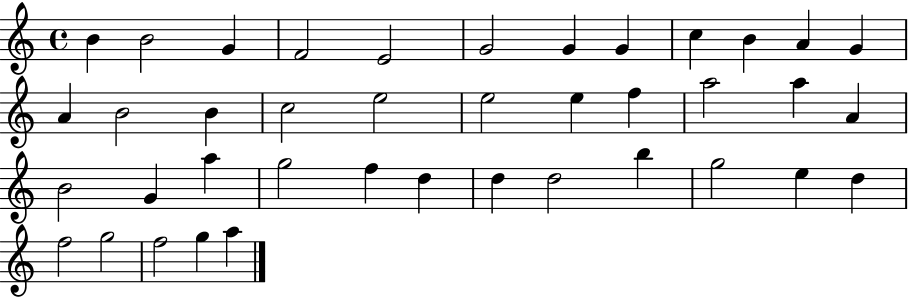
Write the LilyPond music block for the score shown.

{
  \clef treble
  \time 4/4
  \defaultTimeSignature
  \key c \major
  b'4 b'2 g'4 | f'2 e'2 | g'2 g'4 g'4 | c''4 b'4 a'4 g'4 | \break a'4 b'2 b'4 | c''2 e''2 | e''2 e''4 f''4 | a''2 a''4 a'4 | \break b'2 g'4 a''4 | g''2 f''4 d''4 | d''4 d''2 b''4 | g''2 e''4 d''4 | \break f''2 g''2 | f''2 g''4 a''4 | \bar "|."
}